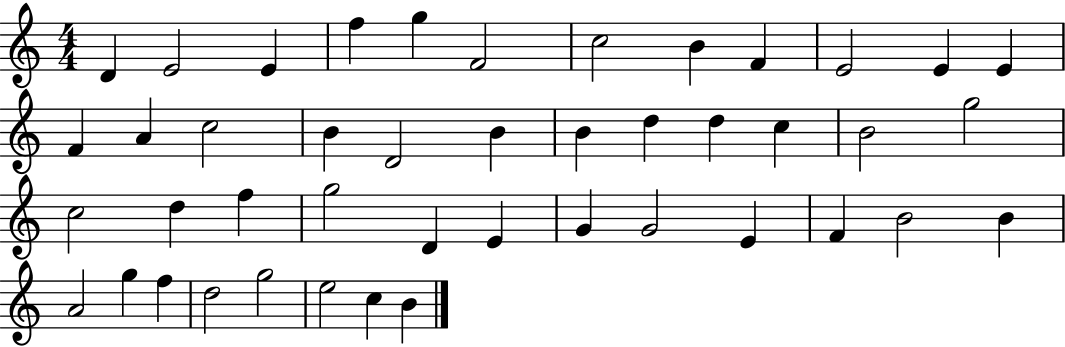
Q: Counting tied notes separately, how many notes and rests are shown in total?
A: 44